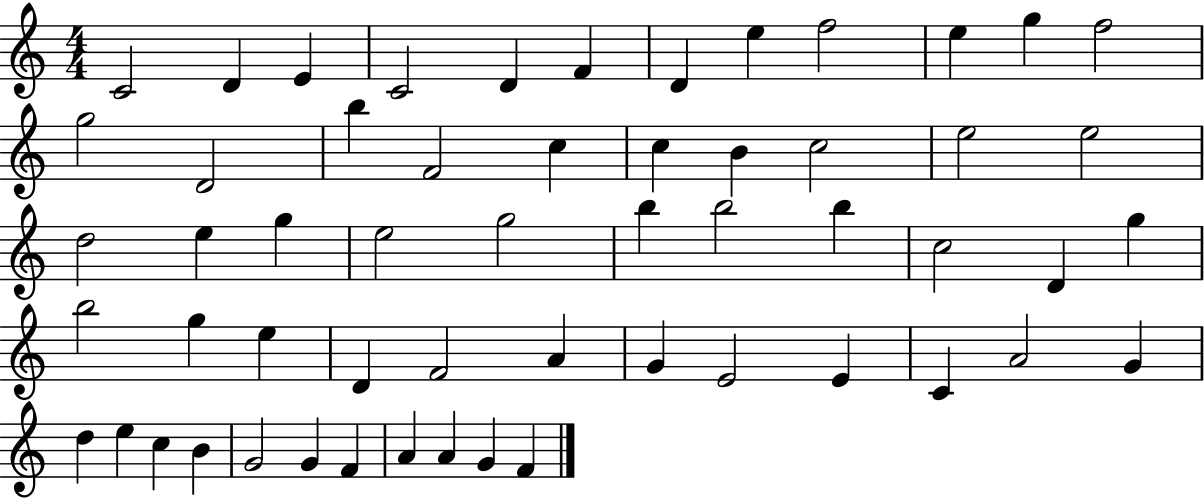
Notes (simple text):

C4/h D4/q E4/q C4/h D4/q F4/q D4/q E5/q F5/h E5/q G5/q F5/h G5/h D4/h B5/q F4/h C5/q C5/q B4/q C5/h E5/h E5/h D5/h E5/q G5/q E5/h G5/h B5/q B5/h B5/q C5/h D4/q G5/q B5/h G5/q E5/q D4/q F4/h A4/q G4/q E4/h E4/q C4/q A4/h G4/q D5/q E5/q C5/q B4/q G4/h G4/q F4/q A4/q A4/q G4/q F4/q